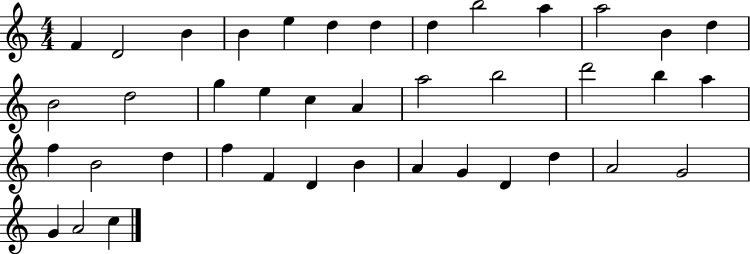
X:1
T:
M:4/4
L:1/8
K:C
F2 D4 B2 | B2 e2 d2 d2 | d2 b4 a2 | a4 B2 d2 |
B4 d4 | g2 e2 c2 A2 | a4 b4 | d'4 b2 a2 |
f2 B4 d2 | f2 F2 D2 B2 | A2 G2 D2 d2 | A4 G4 |
G2 A4 c2 |]